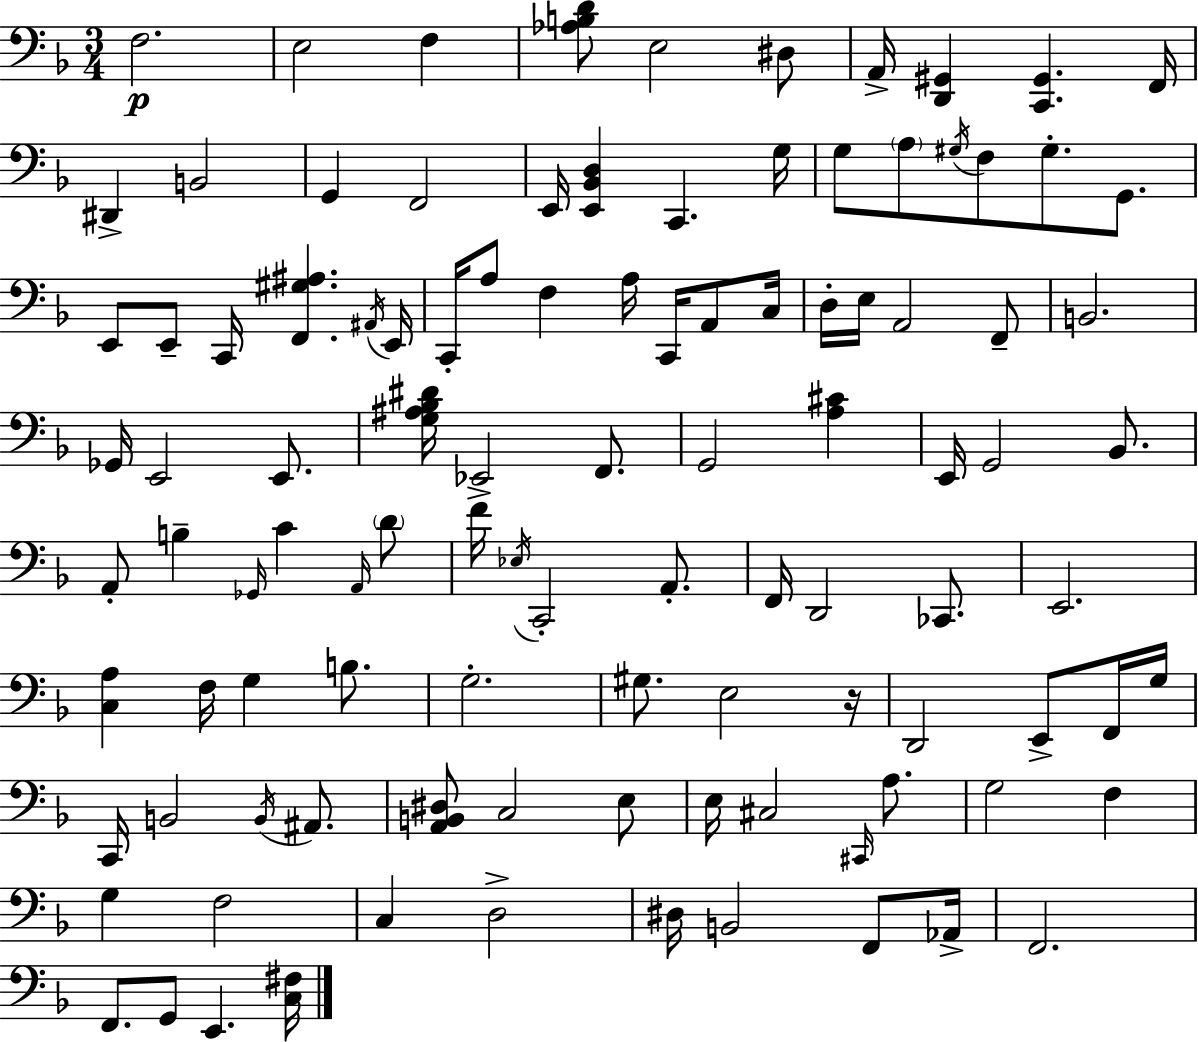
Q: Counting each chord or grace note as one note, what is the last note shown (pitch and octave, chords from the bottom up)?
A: [C3,F#3]